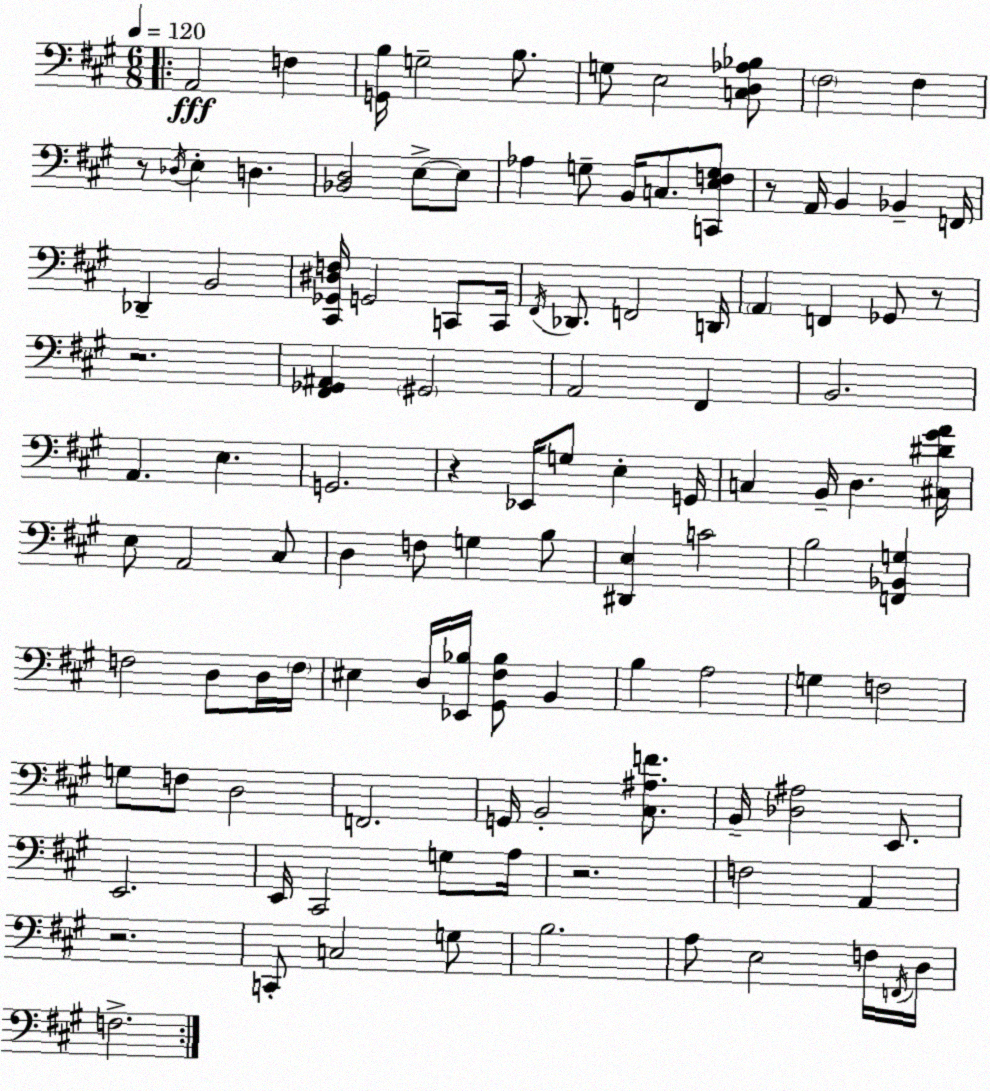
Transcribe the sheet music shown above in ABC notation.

X:1
T:
M:6/8
L:1/8
Q:1/4=120
K:A clef=bass
|: !fff!A,,4 =F,2 | [=G,,B,]/2 !tenuto!=G,4 B,3/2 | =G, E,4 [=C,D,_A,_B,] | F,4 F,2 |
z {/_D,/2} .E,2 =D,3 | [_B,,D,]4 !accent!E,- E, | _A,2 !tenuto!=G, B,,/2 =C,3/2 [=C,,E,=F,=G,] | z A,,/2 B,,2 !tenuto!_B,,2 =F,,/2 |
!tenuto!_D,,2 B,,4 | [C,,_G,,^D,=F,]/2 =G,,4 =C,, =C,,/2 | {/F,,/2} _D,,3/2 =F,,4 =D,,/2 | A,,2 =F,,2 _G,, z |
z6 | [F,,_G,,^A,,]2 ^G,,4 | A,,4 F,,2 | B,,6 |
A,,3 E,3 | =G,,6 | z2 _E,,/2 =G, .=E,2 =G,,/2 | =C,2 !tenuto!B,,/2 D,3 [^C,^DGA]/2 |
E, A,,4 C, | D,2 =F, =G,2 B, | [^D,,E,]2 =C4 | B,4 [=F,,_B,,=G,]2 |
=F,4 D, D,/2 =F,/2 | ^E,2 D,/2 [_E,,_B,]/2 [G,,F,_B,] =B,,2 | B,2 A,4 | =G,2 =F,4 |
=G, =F, D,4 | =F,,6 | =G,,/2 .B,,4 [C,^A,=F]3/2 | !tenuto!B,,/2 [_D,^A,]4 E,,3/2 |
E,,6 | E,,/2 C,,4 =G, A,/2 | z6 | =F,4 A,,2 |
z6 | .=C,, =C,4 =G, | B,6 | A, E,4 =F,/2 {/=F,,/2} D,/2 |
!accent!=F,6 :|